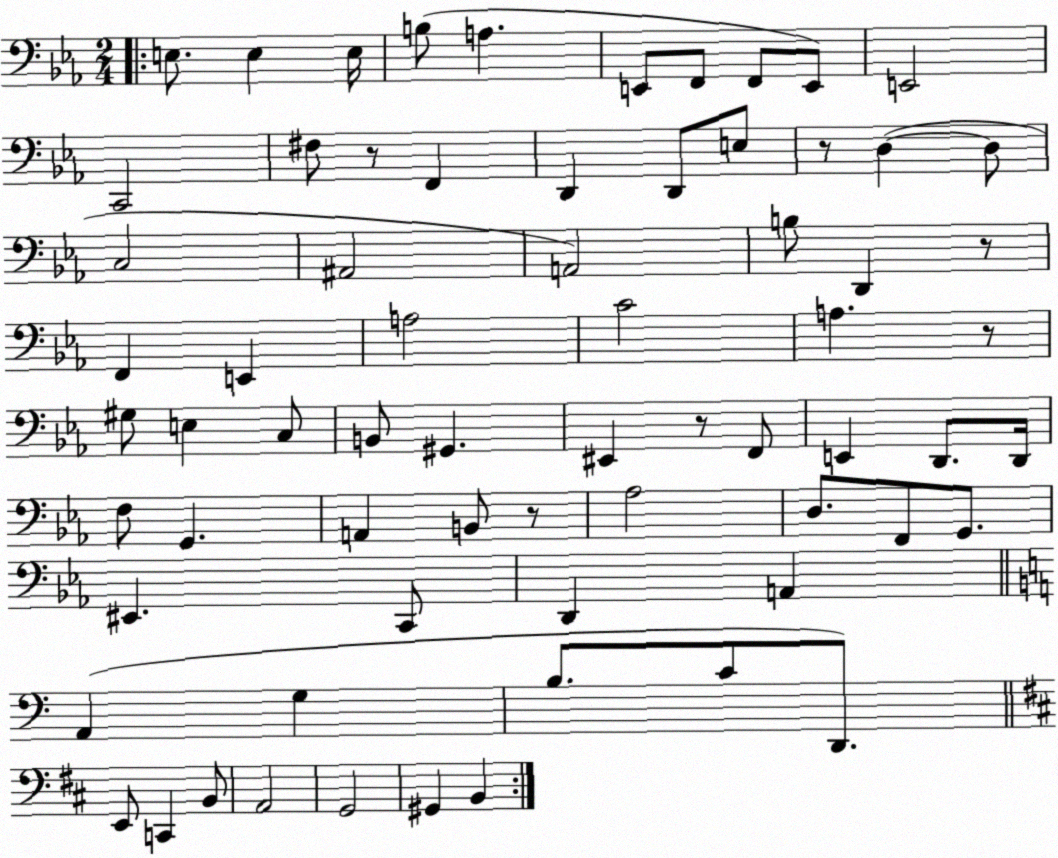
X:1
T:
M:2/4
L:1/8
K:Eb clef=bass
|: =E,3/2 =E,2 =E,/2 | (=B, =A,3 | =E,, F,, F,, =E,,) | =E,,4 |
C,,4 | ^F, z =F,,2 | D,,2 D,, =E, | z (D,2- D, |
C,4 | ^A,,4 | =A,,4) | =B, D,,2 z |
F,,2 =E,,2 | =A,4 | C4 | =A,3 z |
^G, =E,2 C, | =B,, ^G,,3 | ^E,,2 z F,, | =E,,2 D,,3/2 D,,/2 |
F, G,,3 | =A,,2 =B,, z | A,4 | D,3/2 F,, G,,3/2 |
^E,,3 C,, | D,,2 =A,,2 ||
K:C clef=bass
(A,,2 G,2 | B,3/2 C D,,3/2) ||
K:Bm clef=bass
E,, =C,,2 B,, | A,,4 | G,,4 | ^G,,2 B,,2 :|